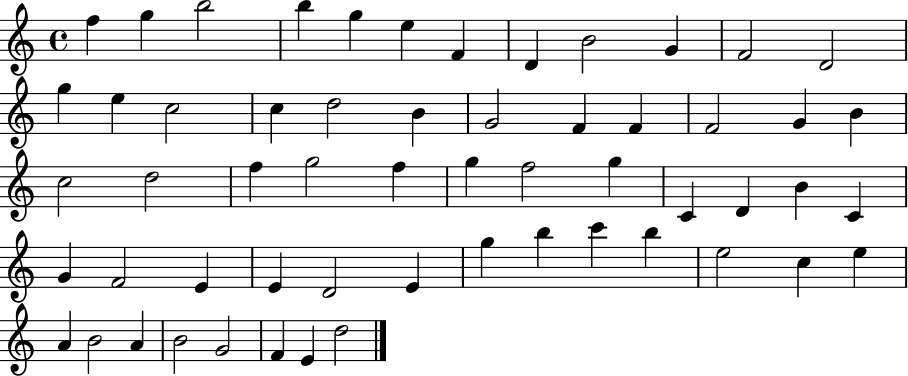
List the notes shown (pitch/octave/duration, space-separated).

F5/q G5/q B5/h B5/q G5/q E5/q F4/q D4/q B4/h G4/q F4/h D4/h G5/q E5/q C5/h C5/q D5/h B4/q G4/h F4/q F4/q F4/h G4/q B4/q C5/h D5/h F5/q G5/h F5/q G5/q F5/h G5/q C4/q D4/q B4/q C4/q G4/q F4/h E4/q E4/q D4/h E4/q G5/q B5/q C6/q B5/q E5/h C5/q E5/q A4/q B4/h A4/q B4/h G4/h F4/q E4/q D5/h